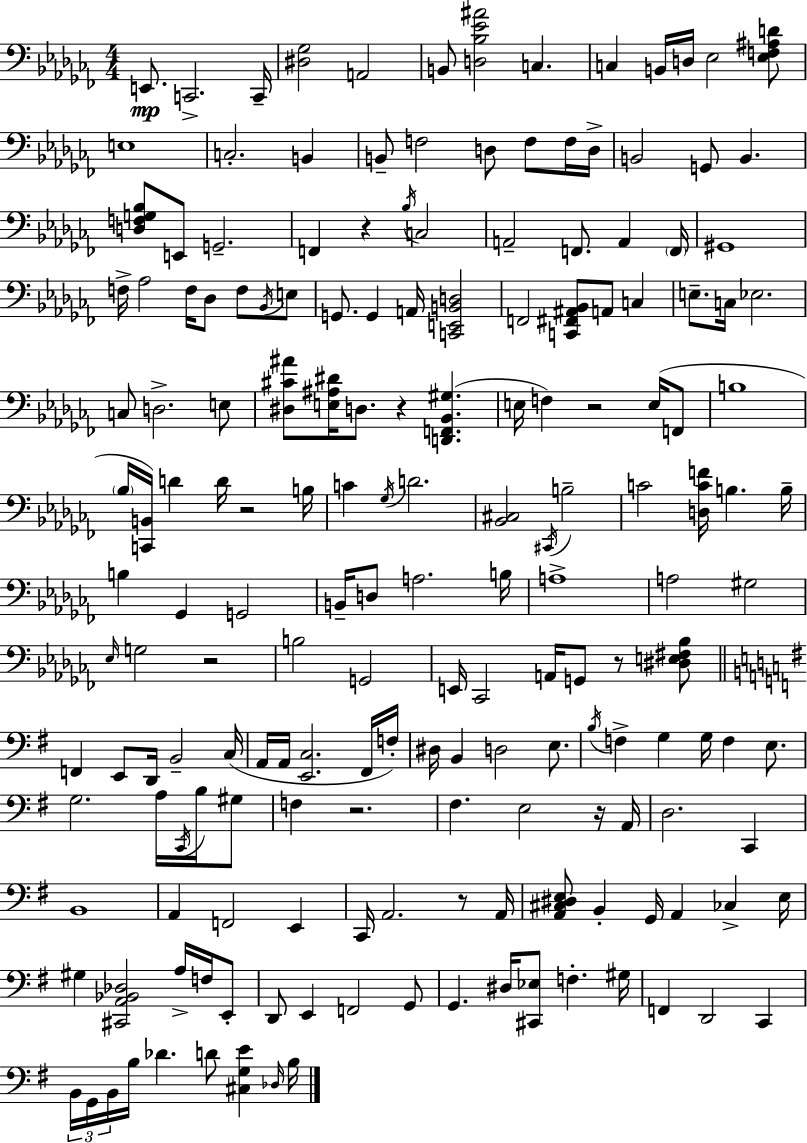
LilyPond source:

{
  \clef bass
  \numericTimeSignature
  \time 4/4
  \key aes \minor
  e,8.\mp c,2.-> c,16-- | <dis ges>2 a,2 | b,8 <d bes ees' ais'>2 c4. | c4 b,16 d16 ees2 <ees f ais d'>8 | \break e1 | c2.-. b,4 | b,8-- f2 d8 f8 f16 d16-> | b,2 g,8 b,4. | \break <d f g bes>8 e,8 g,2.-- | f,4 r4 \acciaccatura { bes16 } c2 | a,2-- f,8. a,4 \parenthesize f,16 | gis,1 | \break f16-> aes2 f16 des8 f8 \acciaccatura { bes,16 } e8 | g,8. g,4 a,16 <c, e, b, d>2 | f,2 <c, fis, ais, bes,>8 a,8 c4 | e8.-- c16 ees2. | \break c8 d2.-> e8 | <dis cis' ais'>8 <e ais dis'>16 d8. r4 <d, f, bes, gis>4.( | e16 f4) r2 e16( f,8 | b1 | \break \parenthesize bes16 <c, b,>16) d'4 d'16 r2 b16 | c'4 \acciaccatura { ges16 } d'2. | <bes, cis>2 \acciaccatura { cis,16 } b2-- | c'2 <d c' f'>16 b4. b16-- | \break b4 ges,4 g,2 | b,16-- d8 a2. b16 | a1-> | a2 gis2 | \break \grace { ees16 } g2 r2 | b2 g,2 | e,16 ces,2 a,16 g,8 r8 <dis e fis bes>8 | \bar "||" \break \key g \major f,4 e,8 d,16 b,2-- c16( | a,16 a,16 <e, c>2. fis,16 f16-.) | dis16 b,4 d2 e8. | \acciaccatura { b16 } f4-> g4 g16 f4 e8. | \break g2. a16 \acciaccatura { c,16 } b16 gis8 | f4 r2. | fis4. e2 r16 a,16 | d2. c,4 | \break b,1 | a,4 f,2 e,4 | c,16 a,2. r8 a,16 | <a, cis dis e>8 b,4-. g,16 a,4 ces4-> e16 | \break gis4 <cis, a, bes, des>2 a16-> f16 e,8-. | d,8 e,4 f,2 g,8 | g,4. dis16 <cis, ees>8 f4.-. gis16 | f,4 d,2 c,4 | \break \tuplet 3/2 { b,16 g,16 b,16 } b16 des'4. d'8 <cis g e'>4 \grace { des16 } b16 | \bar "|."
}